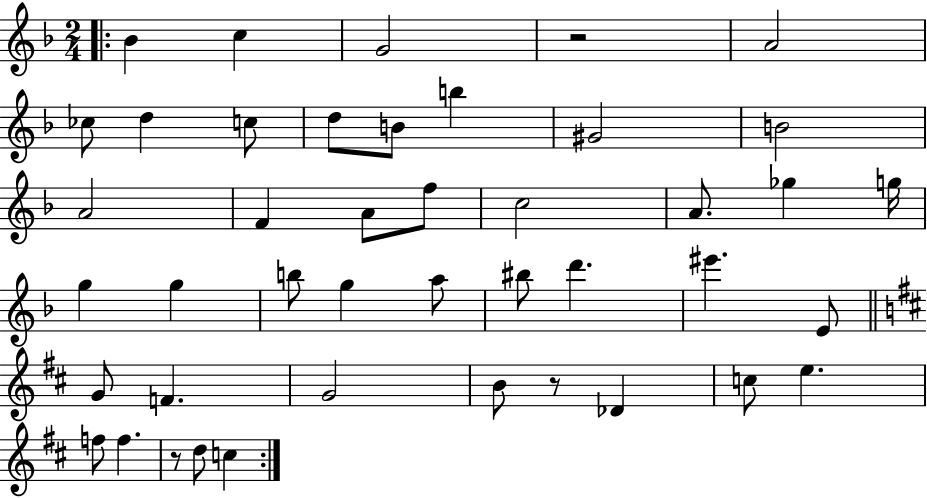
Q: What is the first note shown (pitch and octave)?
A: Bb4